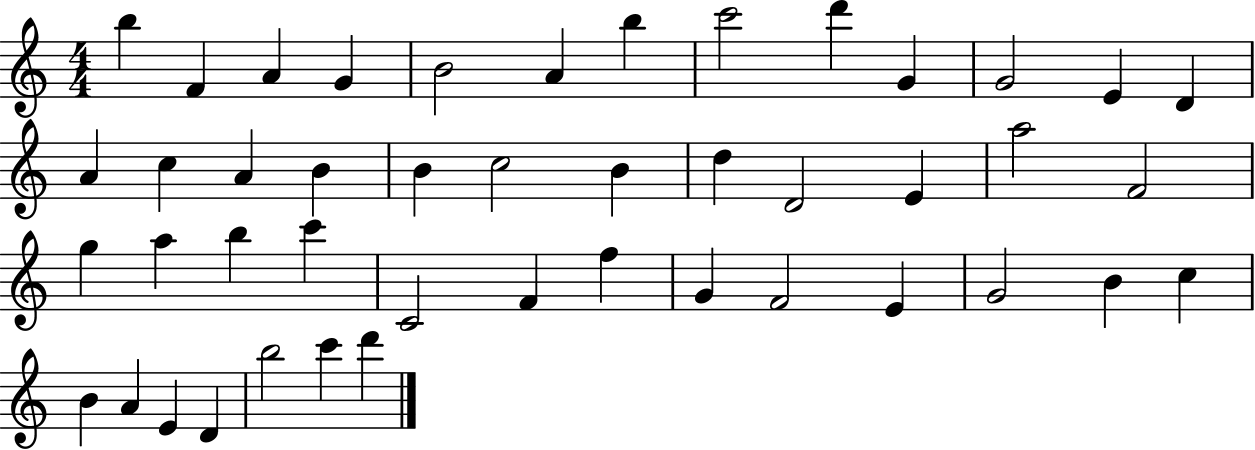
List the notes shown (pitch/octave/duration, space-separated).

B5/q F4/q A4/q G4/q B4/h A4/q B5/q C6/h D6/q G4/q G4/h E4/q D4/q A4/q C5/q A4/q B4/q B4/q C5/h B4/q D5/q D4/h E4/q A5/h F4/h G5/q A5/q B5/q C6/q C4/h F4/q F5/q G4/q F4/h E4/q G4/h B4/q C5/q B4/q A4/q E4/q D4/q B5/h C6/q D6/q